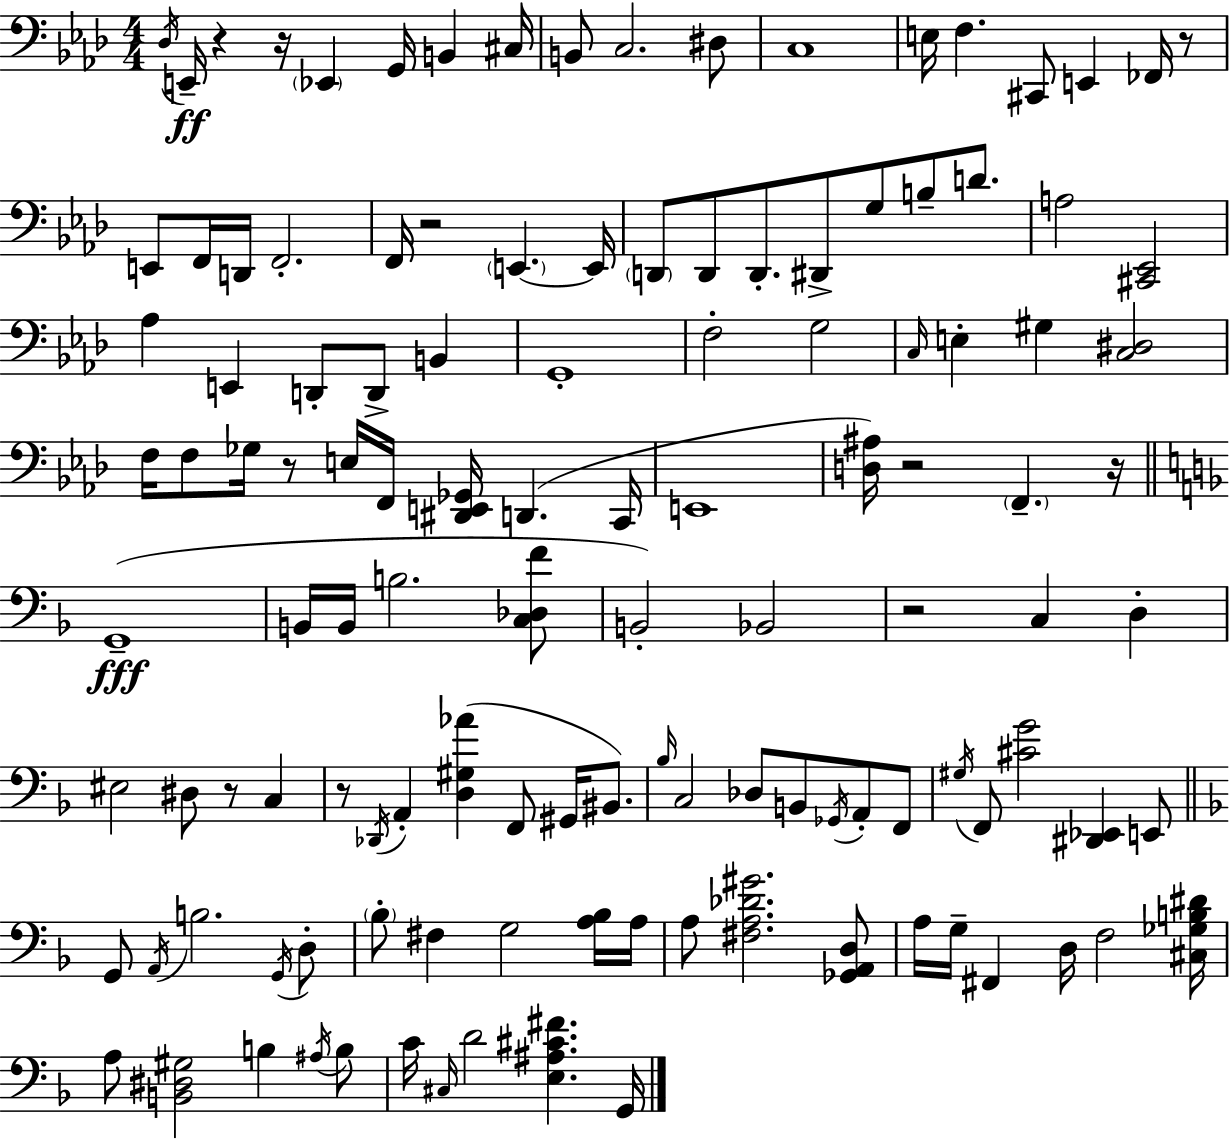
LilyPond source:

{
  \clef bass
  \numericTimeSignature
  \time 4/4
  \key f \minor
  \acciaccatura { des16 }\ff e,16-- r4 r16 \parenthesize ees,4 g,16 b,4 cis16 | b,8 c2. dis8 | c1 | e16 f4. cis,8 e,4 fes,16 r8 | \break e,8 f,16 d,16 f,2.-. | f,16 r2 \parenthesize e,4.~ e,16 | \parenthesize d,8 d,8 d,8.-. dis,8-> g8 b8-- d'8. | a2 <cis, ees,>2 | \break aes4 e,4 d,8-. d,8-> b,4 | g,1-. | f2-. g2 | \grace { c16 } e4-. gis4 <c dis>2 | \break f16 f8 ges16 r8 e16 f,16 <dis, e, ges,>16 d,4.( c,16 | e,1 | <d ais>16) r2 \parenthesize f,4.-- r16 | \bar "||" \break \key d \minor g,1--(\fff | b,16 b,16 b2. <c des f'>8 | b,2-.) bes,2 | r2 c4 d4-. | \break eis2 dis8 r8 c4 | r8 \acciaccatura { des,16 } a,4-. <d gis aes'>4( f,8 gis,16 bis,8.) | \grace { bes16 } c2 des8 b,8 \acciaccatura { ges,16 } a,8-. f,8 | \acciaccatura { gis16 } f,8 <cis' g'>2 <dis, ees,>4 e,8 | \break \bar "||" \break \key f \major g,8 \acciaccatura { a,16 } b2. \acciaccatura { g,16 } d8-. | \parenthesize bes8-. fis4 g2 <a bes>16 a16 | a8 <fis a des' gis'>2. <ges, a, d>8 | a16 g16-- fis,4 d16 f2 <cis ges b dis'>16 | \break a8 <b, dis gis>2 b4 \acciaccatura { ais16 } b8 | c'16 \grace { cis16 } d'2 <e ais cis' fis'>4. g,16 | \bar "|."
}